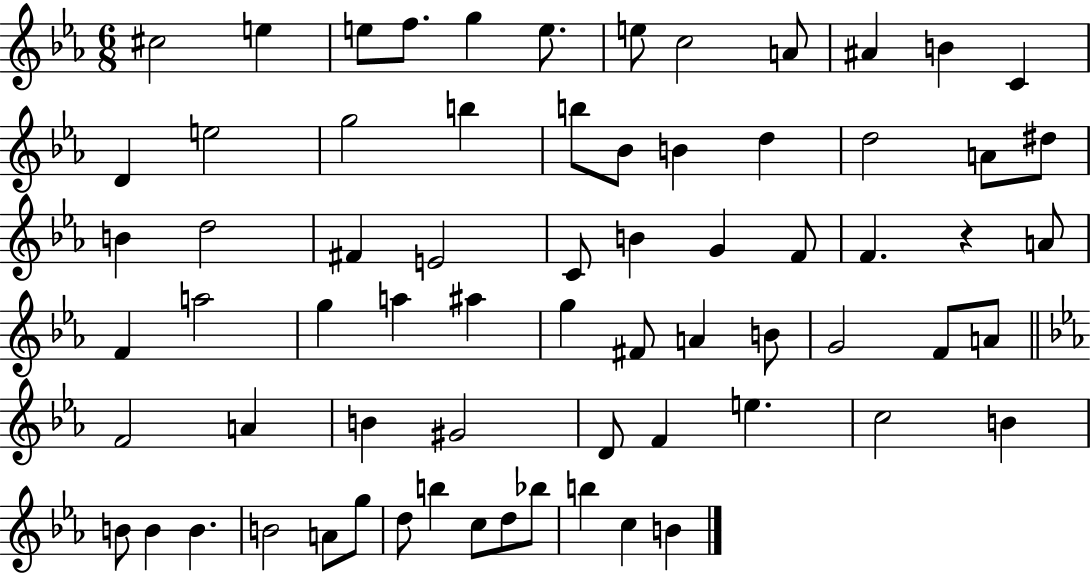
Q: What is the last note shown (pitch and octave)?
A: B4